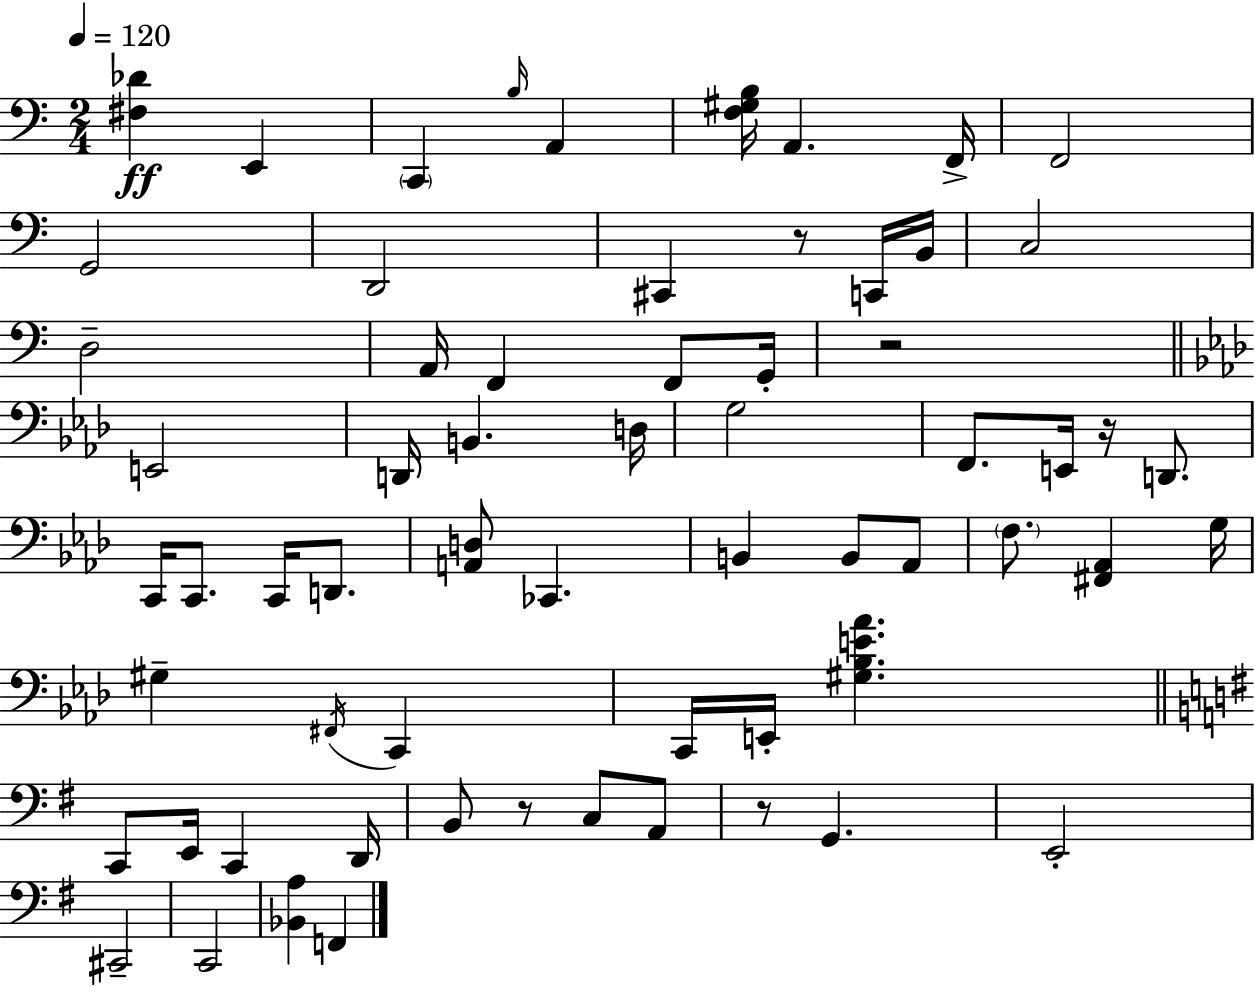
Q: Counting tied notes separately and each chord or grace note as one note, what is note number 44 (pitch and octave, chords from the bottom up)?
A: C2